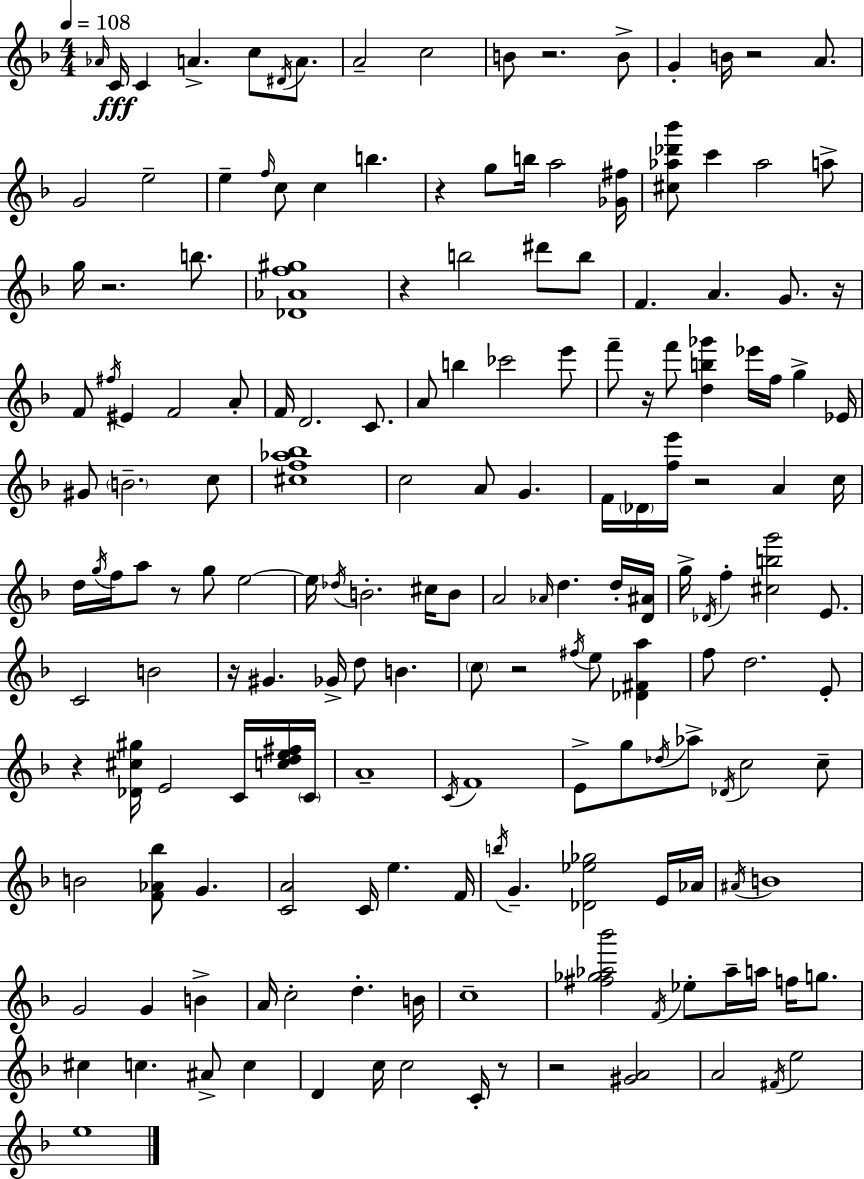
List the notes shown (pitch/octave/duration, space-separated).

{Ab4/s} C4/s C4/q A4/q. C5/e {D#4/s} A4/e. A4/h C5/h B4/e R/h. B4/e G4/q B4/s R/h A4/e. G4/h E5/h E5/q {F5/s} C5/e C5/q B5/q. R/q G5/e B5/s A5/h [Gb4,F#5]/s [C#5,Ab5,Db6,Bb6]/e C6/q Ab5/h A5/e G5/s R/h. B5/e. [Db4,Ab4,F5,G#5]/w R/q B5/h D#6/e B5/e F4/q. A4/q. G4/e. R/s F4/e {F#5/s} E#4/q F4/h A4/e F4/s D4/h. C4/e. A4/e B5/q Cb6/h E6/e F6/e R/s F6/e [D5,B5,Gb6]/q Eb6/s F5/s G5/q Eb4/s G#4/e B4/h. C5/e [C#5,F5,Ab5,Bb5]/w C5/h A4/e G4/q. F4/s Db4/s [F5,E6]/s R/h A4/q C5/s D5/s {G5/s} F5/s A5/e R/e G5/e E5/h E5/s {Db5/s} B4/h. C#5/s B4/e A4/h {Ab4/s} D5/q. D5/s [D4,A#4]/s G5/s {Db4/s} F5/q [C#5,B5,G6]/h E4/e. C4/h B4/h R/s G#4/q. Gb4/s D5/e B4/q. C5/e R/h {F#5/s} E5/e [Db4,F#4,A5]/q F5/e D5/h. E4/e R/q [Db4,C#5,G#5]/s E4/h C4/s [C5,D5,E5,F#5]/s C4/s A4/w {C4/s} F4/w E4/e G5/e {Db5/s} Ab5/e {Db4/s} C5/h C5/e B4/h [F4,Ab4,Bb5]/e G4/q. [C4,A4]/h C4/s E5/q. F4/s {B5/s} G4/q. [Db4,Eb5,Gb5]/h E4/s Ab4/s {A#4/s} B4/w G4/h G4/q B4/q A4/s C5/h D5/q. B4/s C5/w [F#5,Gb5,Ab5,Bb6]/h {F4/s} Eb5/e Ab5/s A5/s F5/s G5/e. C#5/q C5/q. A#4/e C5/q D4/q C5/s C5/h C4/s R/e R/h [G#4,A4]/h A4/h {F#4/s} E5/h E5/w